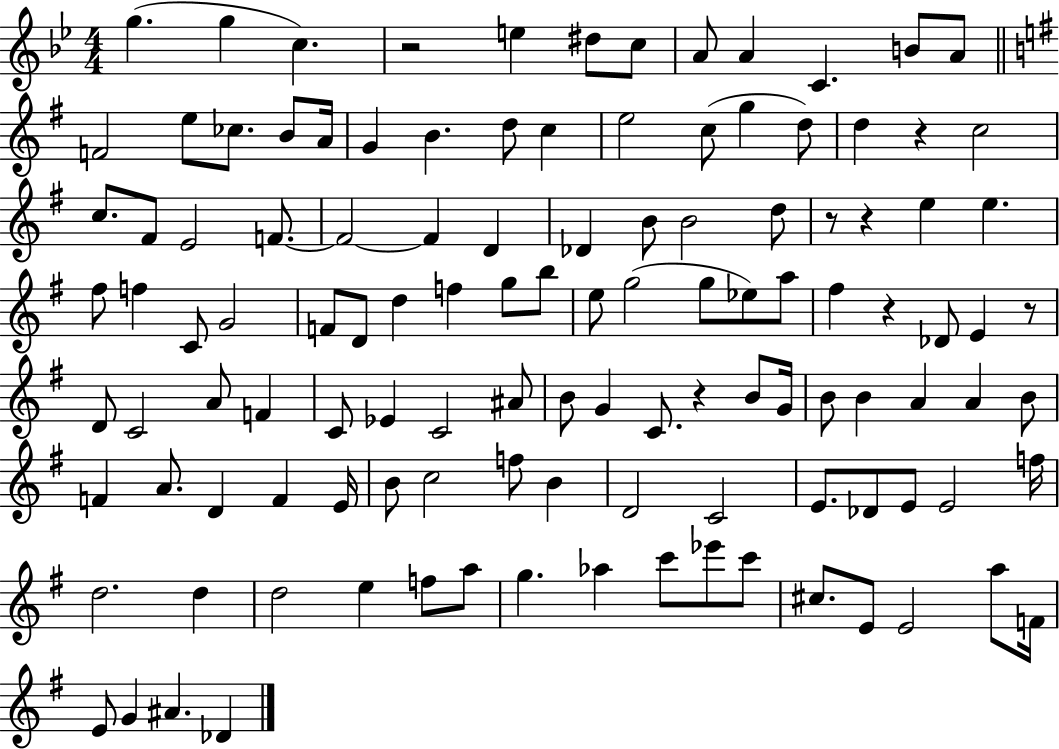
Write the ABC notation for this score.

X:1
T:
M:4/4
L:1/8
K:Bb
(g3 g2 c3) | z4 =e2 ^d c | A A2 C3 =B A ||
K:Em
=F4 e _c3/2 B A/2 | G2 B3 d c2 | e4 (c g2 d) | d2 z2 c4 |
c3/2 F E4 =F3/2- | =F4- =F2 D2 | _D2 B B4 =d | z z2 e2 e3 |
f =f2 C G4 | =F D d2 =f2 g b | e (g4 g _e) a | f2 z2 _D E2 z |
D C4 A =F2 | C _E2 C4 ^A | B G2 C3/2 z2 B G/2 | B B2 A2 A2 B |
=F2 A3/2 D2 =F2 E/2 | B c4 =f B2 | D4 C4 | E3/2 _D E E4 =f/2 |
d6 d2 | d4 e2 =f a | g3 _a2 c' _e' c' | ^c3/2 E E4 a =F/2 |
E G2 ^A3 _D2 |]